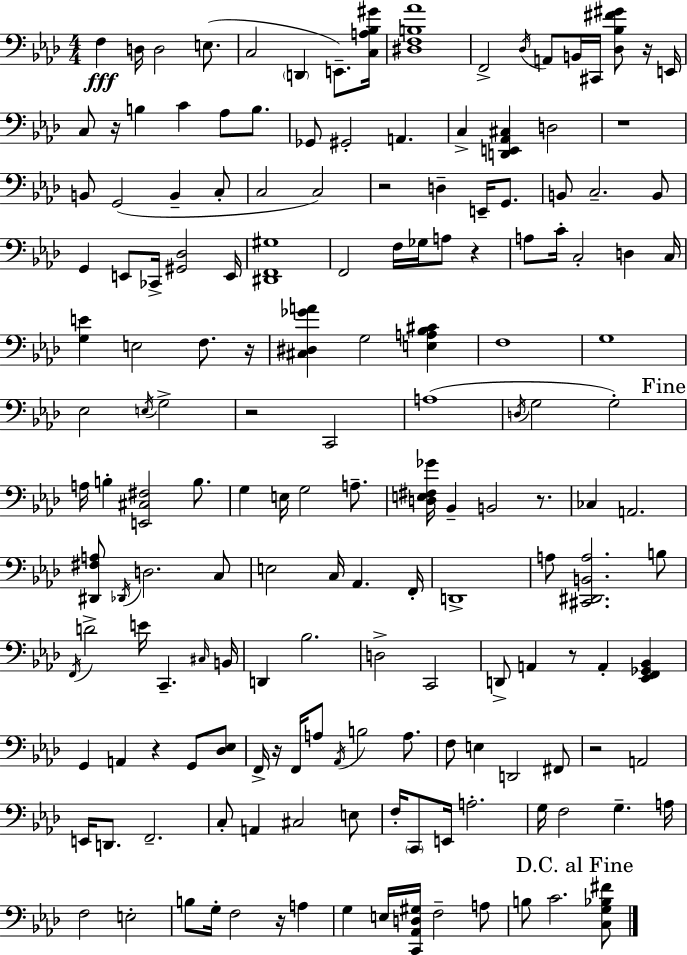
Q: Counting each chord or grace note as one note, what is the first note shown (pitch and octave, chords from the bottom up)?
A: F3